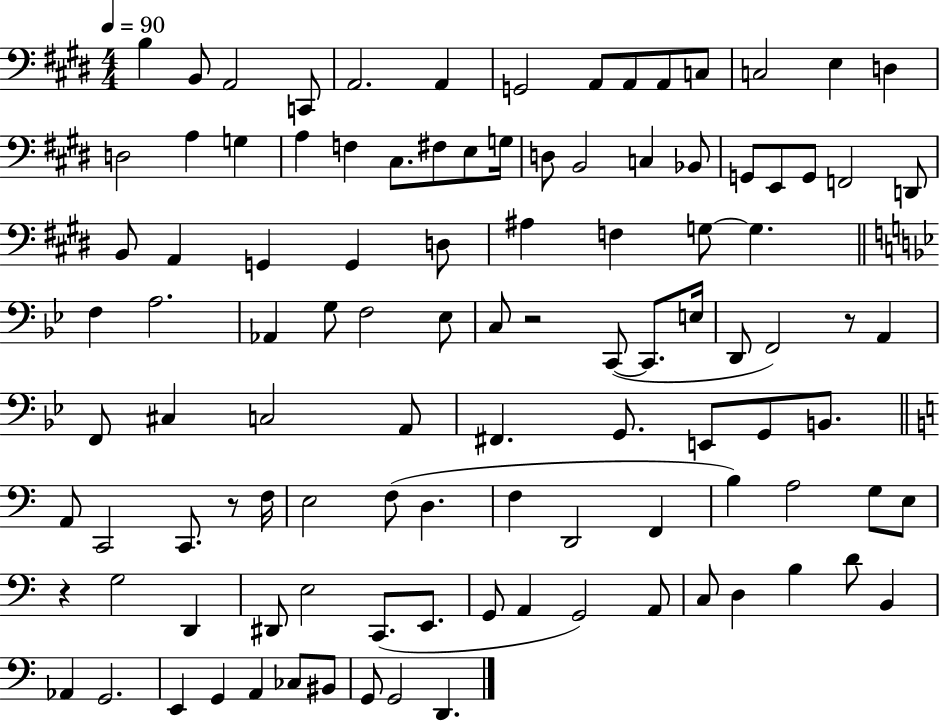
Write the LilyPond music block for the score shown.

{
  \clef bass
  \numericTimeSignature
  \time 4/4
  \key e \major
  \tempo 4 = 90
  b4 b,8 a,2 c,8 | a,2. a,4 | g,2 a,8 a,8 a,8 c8 | c2 e4 d4 | \break d2 a4 g4 | a4 f4 cis8. fis8 e8 g16 | d8 b,2 c4 bes,8 | g,8 e,8 g,8 f,2 d,8 | \break b,8 a,4 g,4 g,4 d8 | ais4 f4 g8~ g4. | \bar "||" \break \key bes \major f4 a2. | aes,4 g8 f2 ees8 | c8 r2 c,8~( c,8. e16 | d,8 f,2) r8 a,4 | \break f,8 cis4 c2 a,8 | fis,4. g,8. e,8 g,8 b,8. | \bar "||" \break \key c \major a,8 c,2 c,8. r8 f16 | e2 f8( d4. | f4 d,2 f,4 | b4) a2 g8 e8 | \break r4 g2 d,4 | dis,8 e2 c,8.( e,8. | g,8 a,4 g,2) a,8 | c8 d4 b4 d'8 b,4 | \break aes,4 g,2. | e,4 g,4 a,4 ces8 bis,8 | g,8 g,2 d,4. | \bar "|."
}